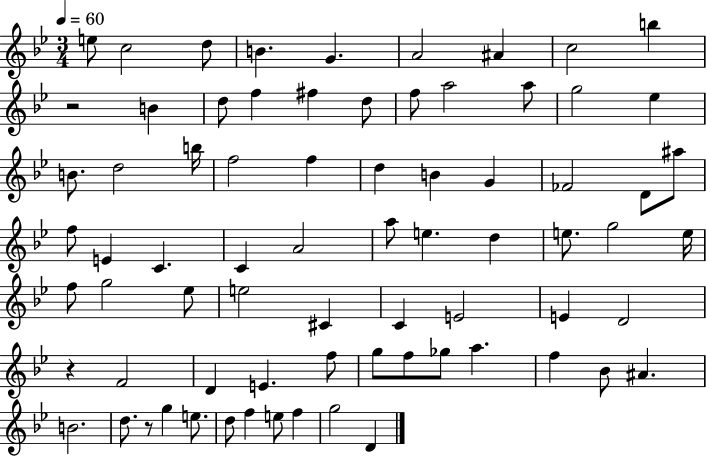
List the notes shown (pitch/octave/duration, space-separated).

E5/e C5/h D5/e B4/q. G4/q. A4/h A#4/q C5/h B5/q R/h B4/q D5/e F5/q F#5/q D5/e F5/e A5/h A5/e G5/h Eb5/q B4/e. D5/h B5/s F5/h F5/q D5/q B4/q G4/q Fb4/h D4/e A#5/e F5/e E4/q C4/q. C4/q A4/h A5/e E5/q. D5/q E5/e. G5/h E5/s F5/e G5/h Eb5/e E5/h C#4/q C4/q E4/h E4/q D4/h R/q F4/h D4/q E4/q. F5/e G5/e F5/e Gb5/e A5/q. F5/q Bb4/e A#4/q. B4/h. D5/e. R/e G5/q E5/e. D5/e F5/q E5/e F5/q G5/h D4/q